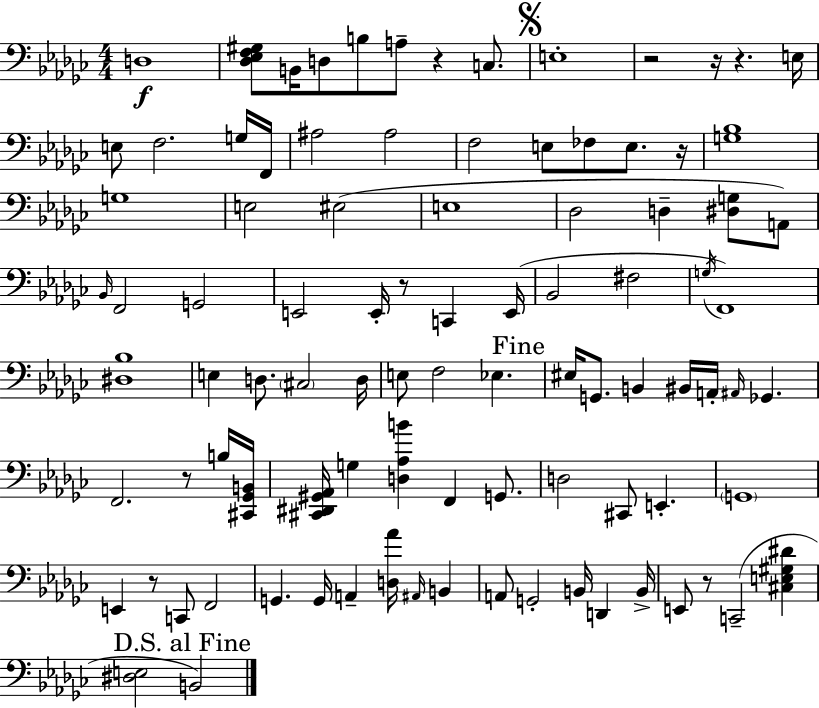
X:1
T:
M:4/4
L:1/8
K:Ebm clef=bass
!f!=D,8 | [D,E,F,^G,] =B,,/2 =D, =B, !tenuto!=A, z2 =C,3/2 !segno!| .=E,8 | z4 z/2 z3 =E,/2 |
=E, F,6 =G,/2 F,,/2 | ^A,4 ^A,4 | F,4 =E, _F, =E,3/2 z/2 | [=G,B,]8 |
=G,8 | =E,4 (^E,4 | =E,8 | D,4 !tenuto!=D,2 [^D,=G,] =A,,) |
{B,,/2} F,,4 =G,,4 | =E,,4 .=E,,/2 z =C,,2 (=E,,/2 | B,,4 ^F,4 | {/=G,/2} F,,8) |
[^D,B,]8 | =E,2 =D,3/2 ^C,4 =D,/2 | =E, F,4 _E,3 "^Fine"| ^E,/2 =G,,3/2 =B,,2 ^B,,/2 .=A,,/2 {^A,,/2} _G,,3 |
F,,6 z =B,/2 [^C,,G,,=B,,]/2 | [^C,,^D,,^G,,A,,]/2 =G,2 [=D,A,=B]2 F,,2 =G,,3/2 | =D,4 ^C,, .=E,,3 | =G,,8 |
=E,,2 z =C,, F,,4 | =G,,3 =G,,/2 !tenuto!=A,,2 [=D,_A]/2 {^A,,/2} =B,,2 | =A,, .=G,,4 =B,,/2 =D,,2 !accent!=B,,/2 | =E,, z (!tenuto!=C,,4 [^C,=E,^G,^D]2 |
[^D,=E,]4 =B,,4) "^D.S. al Fine"|]